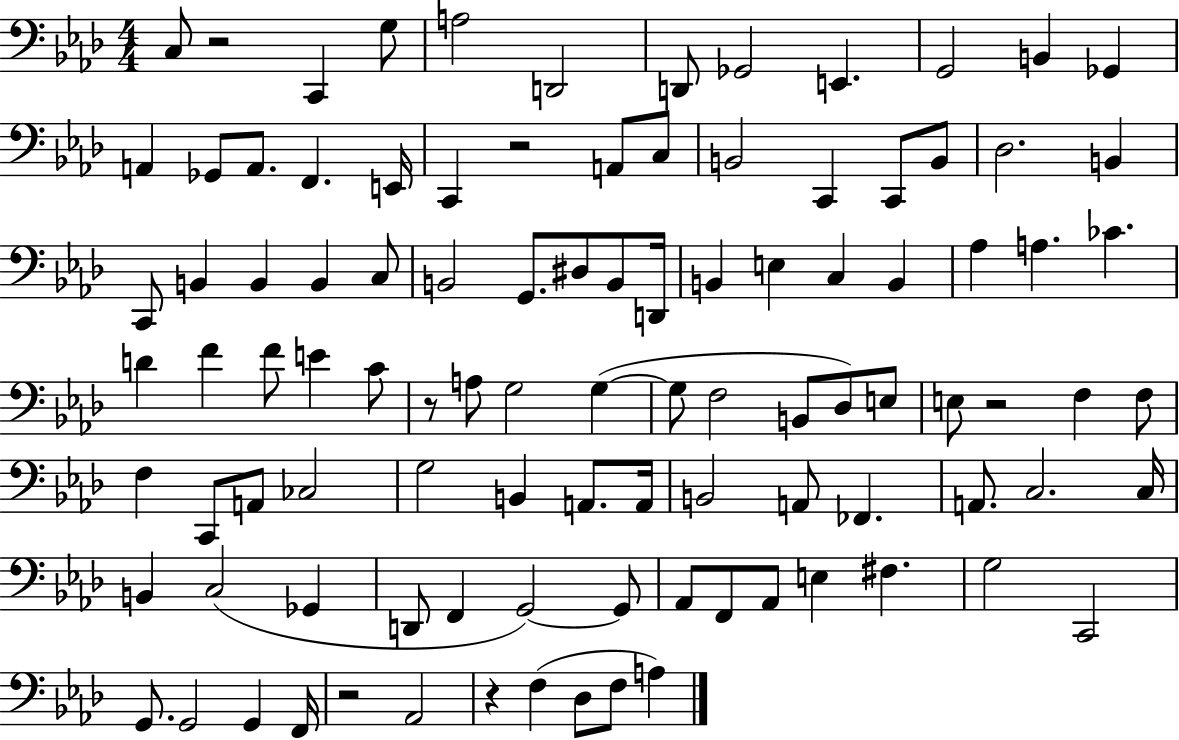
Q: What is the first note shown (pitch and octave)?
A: C3